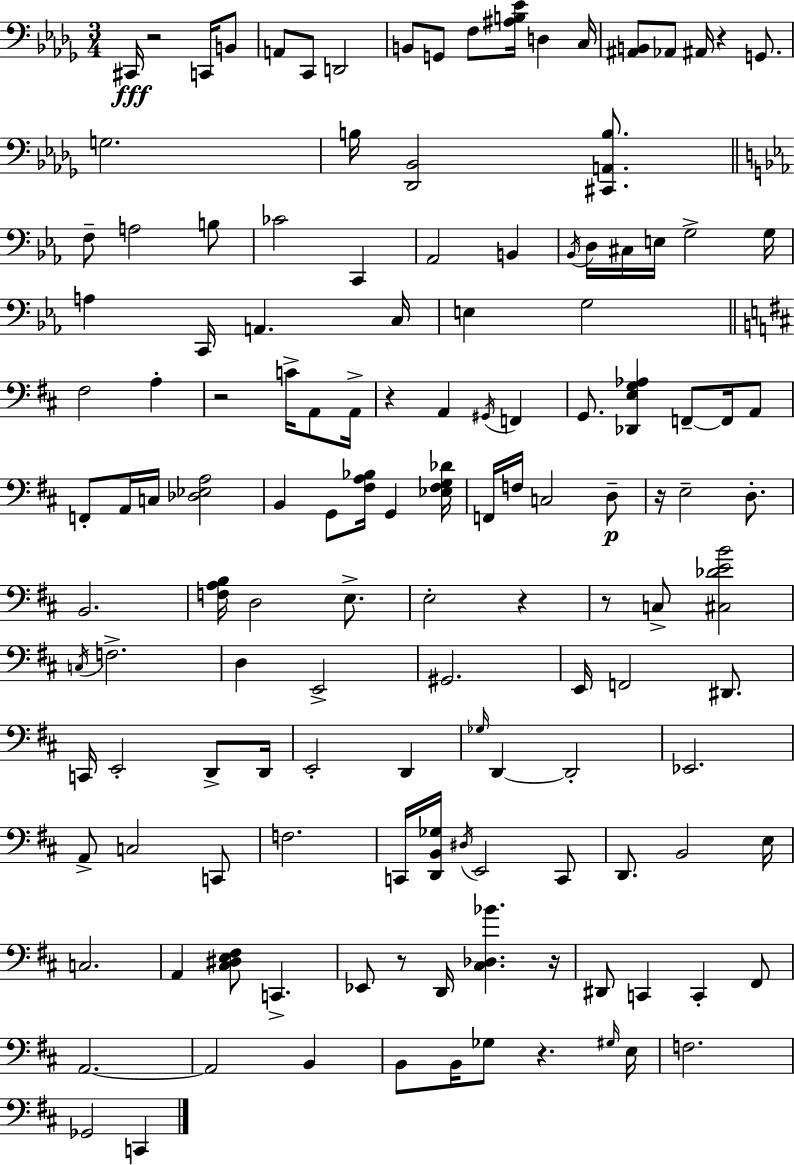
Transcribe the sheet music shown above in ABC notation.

X:1
T:
M:3/4
L:1/8
K:Bbm clef=bass
!fff!^C,,/2 z4 =C,,/2 =B,, | =A,, C,, =D,,4 | =B,, =G,, F, [^A,=B,E]/2 =D,2 C,/2 | [^A,,=B,,] _A,, ^A,,/2 z2 =G,,3/2 |
=G,6 | =B,/2 [D,,_B,,]4 [^C,,=A,,=B,]3/2 ||
K:Eb clef=bass
!tenuto!F, =A,4 =B, | _C4 =C,,2 | A,,4 =B,,2 | {/B,,/2} D,/2 ^C,/2 =E,/2 !accent!G,4 G,/2 |
=A,2 C,,/2 =A,,3 C,/2 | =E,2 G,4 ||
K:D clef=bass
F,4 .A,2 | z4 !accent!=C/2 A,, !accent!A,,/2 | z2 A,,2 {/^G,,/2} =F,,2 | G,,3/2 [_D,,E,G,_A,]2 !tenuto!=F,,- =F,,/2 =A,, |
.=F,, A,,/2 =C,/2 [_D,_E,A,]4 | B,,2 G,, [F,A,_B,]/2 G,,2 [_E,F,G,_D]/2 | =F,,/2 =F,/2 =C,4 !p!!tenuto!D, | z/2 !tenuto!E,4 .D,3/2 |
B,,6 | [=F,A,B,]/2 D,4 !accent!E,3/2 | .E,4 z2 | z !accent!=C, [^C,_DEB]4 |
{/=C,/2} !accent!=F,6 | D,2 !accent!E,,4 | ^G,,6 | E,,/2 =F,,4 ^D,,3/2 |
=C,,/2 .E,,4 !accent!D,, D,,/2 | .E,,4 D,,2 | {_G,/2} D,,2- .D,,4 | _E,,6 |
!accent!A,, =C,4 =C,, | =F,6 | =C,,/2 [D,,B,,_G,]/2 {/^D,/2} E,,4 =C,, | D,,3/2 B,,4 E,/2 |
=C,6 | A,,2 [C,^D,E,F,] !accent!=C,,3 | _E,, z D,,/2 [C,_D,_B]3 z/2 | ^D,, =C,,2 .=C,,2 F,, |
A,,6- | A,,4 B,,2 | B,, B,,/2 _G, z3 {^G,/2} E,/2 | =F,6 |
_G,,4 =C,,2 |]